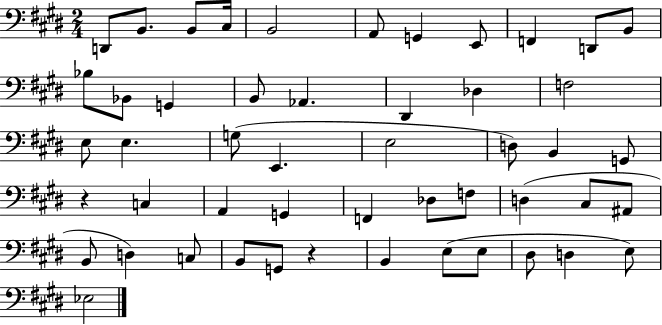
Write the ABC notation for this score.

X:1
T:
M:2/4
L:1/8
K:E clef=bass
=D,, B,,3/2 B,, C,/2 | B,,4 | A,, =G,,2 E,, | =F,,2 =D,, B,, |
_B, _B,, =G,,2 | B,, _A,,3 | D,,2 _D,2 | =F,4 |
E, E,3 | (=G, E,,3 | E,4 | =D,) B,,2 =G,, |
z2 =C,2 | A,,2 =G,,2 | =F,,2 _D, =F, | (=D,2 C, ^A,, |
B,, =D,2) =C, | B,, =G,, z2 | B,,2 (E, E, | D, =D,2 E,) |
_E,4 |]